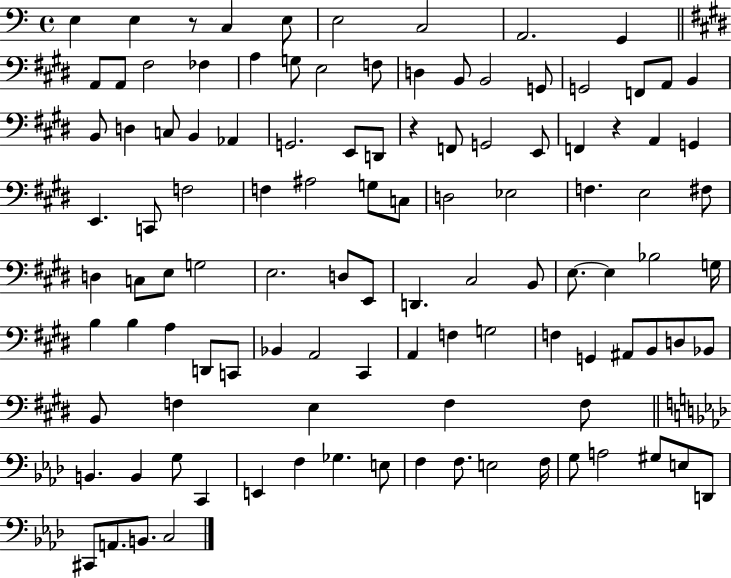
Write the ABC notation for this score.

X:1
T:
M:C
L:1/8
K:C clef=bass
E,2 E,2 z C,2 E, | E,4 C,4 | A,,6 G,,2 ||
K:E clef=bass
A,, A,, F,4 _F,2 | A,2 =G, E,4 =F, | =D,2 B,, B,,4 =G,, | =G,,4 =F,, A,, B,,2 |
B,, =D,2 =C, B,,2 _A,,2 | =G,,6 E,, =D,, | z2 =F,, =G,,4 E,, | =F,,2 z2 A,,2 =G,,2 |
E,,3 =C,, =F,4 | =F,2 ^A,4 =G, =C, | =D,4 _E,4 | =F,3 E,4 ^F, |
=D,2 =C, E, =G,4 | E,6 =D, E,, | =D,,3 C,4 B,, | E,3/2- E,2 _B,4 =G,/2 |
B,2 B,2 A,2 =D,, =C,, | _B,,2 A,,4 C,,2 | A,,2 =F,2 =G,4 | =F,2 =G,,2 ^A,, B,, =D, _B,, |
B,, =F,2 E,2 =F,2 =F, ||
K:Ab clef=bass
=B,,3 =B,,2 G, C,,2 | =E,,2 F,2 _G,3 =E, | F,2 F,3/2 =E,4 F,/2 | G, =A,4 ^G, =E, =D,, |
^C,, =A,,3/2 =B,,3/2 =C,4 |]